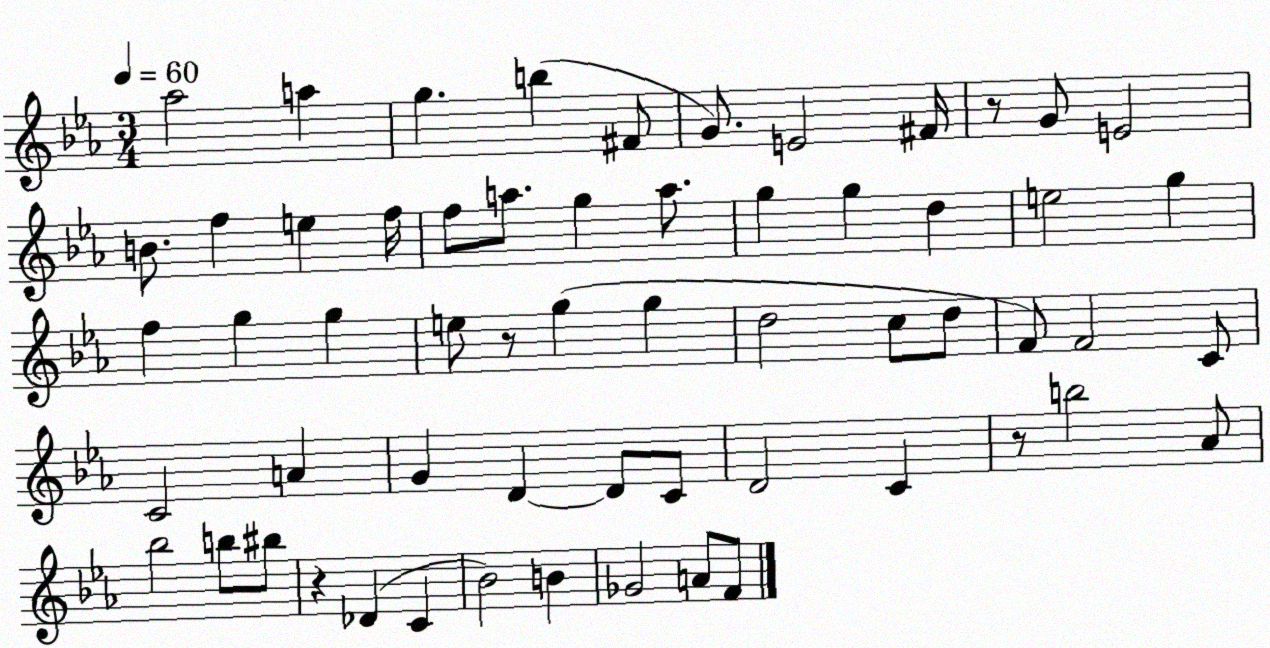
X:1
T:
M:3/4
L:1/8
Q:1/4=60
K:Eb
a4 =a2 | g3 (=b2 ^F | G3/2) =E4 ^F/2 | z G =E4 |
=B3/2 f2 =e2 f/2 | f =a3/2 g2 =a3/2 | g2 g2 d2 | =e4 g2 |
f2 g2 g2 | =e z (g2 g2 | d4 c d | F) F4 C |
C4 =A2 | G2 D2- D C | D4 C2 | z =b4 A |
b4 =b ^b | z2 (_D2 C2 | B4) =B2 | _G4 =A F |]